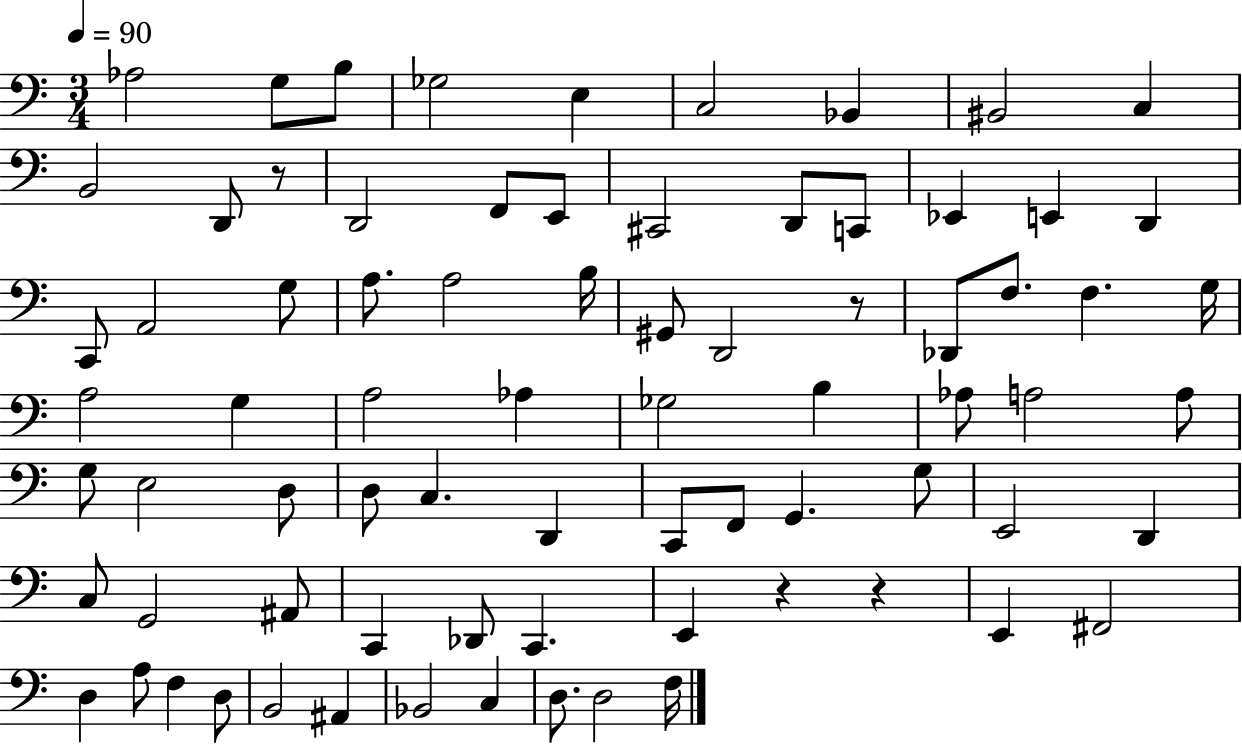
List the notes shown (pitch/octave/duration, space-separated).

Ab3/h G3/e B3/e Gb3/h E3/q C3/h Bb2/q B#2/h C3/q B2/h D2/e R/e D2/h F2/e E2/e C#2/h D2/e C2/e Eb2/q E2/q D2/q C2/e A2/h G3/e A3/e. A3/h B3/s G#2/e D2/h R/e Db2/e F3/e. F3/q. G3/s A3/h G3/q A3/h Ab3/q Gb3/h B3/q Ab3/e A3/h A3/e G3/e E3/h D3/e D3/e C3/q. D2/q C2/e F2/e G2/q. G3/e E2/h D2/q C3/e G2/h A#2/e C2/q Db2/e C2/q. E2/q R/q R/q E2/q F#2/h D3/q A3/e F3/q D3/e B2/h A#2/q Bb2/h C3/q D3/e. D3/h F3/s